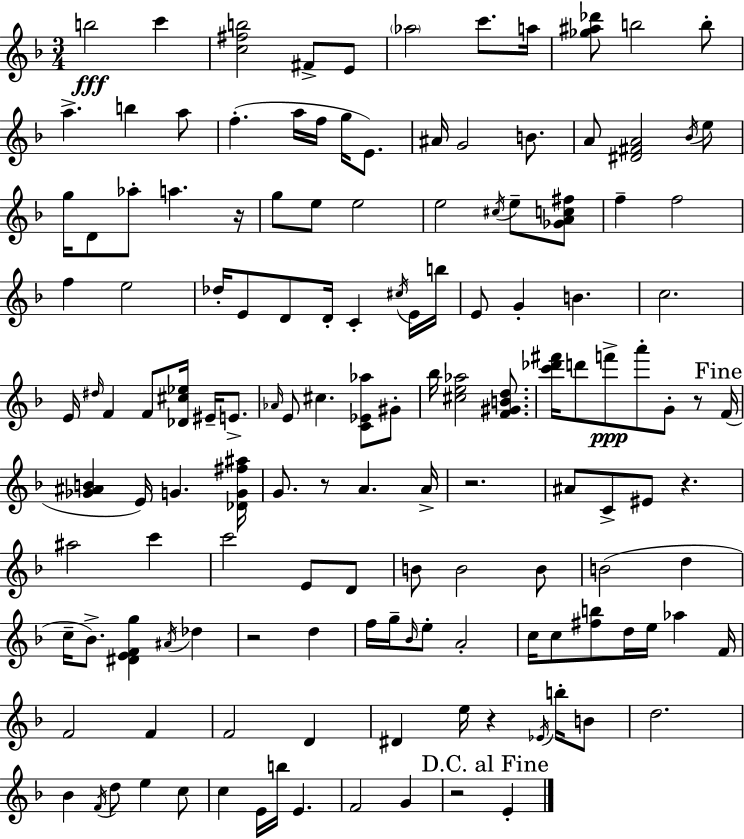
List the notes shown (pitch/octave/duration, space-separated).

B5/h C6/q [C5,F#5,B5]/h F#4/e E4/e Ab5/h C6/e. A5/s [Gb5,A#5,Db6]/e B5/h B5/e A5/q. B5/q A5/e F5/q. A5/s F5/s G5/s E4/e. A#4/s G4/h B4/e. A4/e [D#4,F#4,A4]/h {Bb4/s} E5/e G5/s D4/e Ab5/e A5/q. R/s G5/e E5/e E5/h E5/h {C#5/s} E5/e [Gb4,A4,C5,F#5]/e F5/q F5/h F5/q E5/h Db5/s E4/e D4/e D4/s C4/q {C#5/s} E4/s B5/s E4/e G4/q B4/q. C5/h. E4/s {D#5/s} F4/q F4/e [Db4,C#5,Eb5]/s E#4/s E4/e. {Ab4/s} E4/e C#5/q. [C4,Eb4,Ab5]/e G#4/e Bb5/s [C#5,E5,Ab5]/h [F4,G#4,B4,D5]/e. [C6,Db6,F#6]/s D6/e F6/e A6/e G4/e R/e F4/s [Gb4,A#4,B4]/q E4/s G4/q. [Db4,G4,F#5,A#5]/s G4/e. R/e A4/q. A4/s R/h. A#4/e C4/e E#4/e R/q. A#5/h C6/q C6/h E4/e D4/e B4/e B4/h B4/e B4/h D5/q C5/s Bb4/e. [D#4,E4,F4,G5]/q {A#4/s} Db5/q R/h D5/q F5/s G5/s {Bb4/s} E5/e A4/h C5/s C5/e [F#5,B5]/e D5/s E5/s Ab5/q F4/s F4/h F4/q F4/h D4/q D#4/q E5/s R/q {Eb4/s} B5/s B4/e D5/h. Bb4/q {F4/s} D5/e E5/q C5/e C5/q E4/s B5/s E4/q. F4/h G4/q R/h E4/q